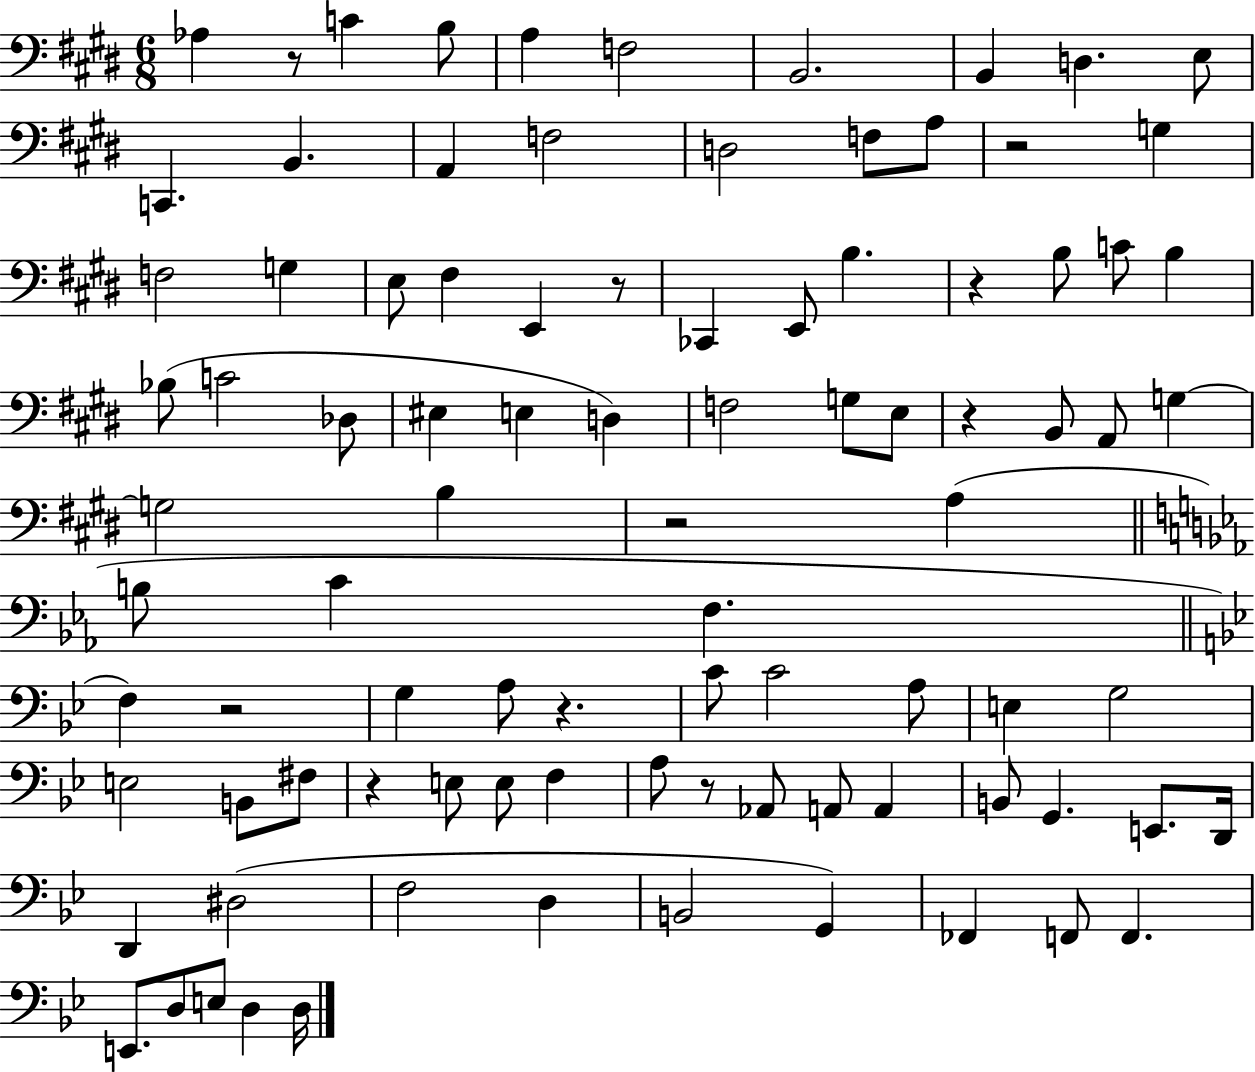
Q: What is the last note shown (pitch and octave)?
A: D3